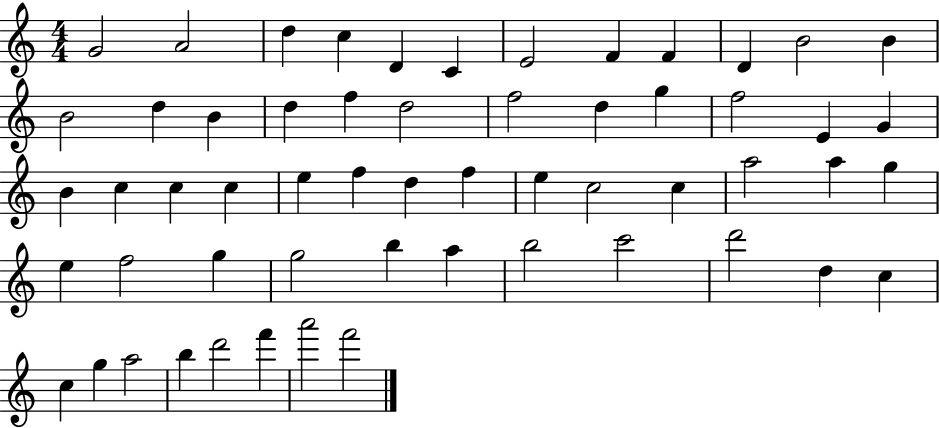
X:1
T:
M:4/4
L:1/8
K:C
G4 A4 | d2 c2 D2 C2 | E4 F2 F2 | D2 B4 B2 |
B4 d2 B2 | d2 f2 d4 | f4 d2 g2 | f4 E2 G2 |
B2 c2 c2 c2 | e2 f2 d2 f2 | e2 c4 c2 | a4 a2 g2 |
e2 f4 g2 | g4 b2 a2 | b4 c'4 | d'4 d2 c2 |
c2 g2 a4 | b2 d'4 f'2 | a'4 f'4 |]